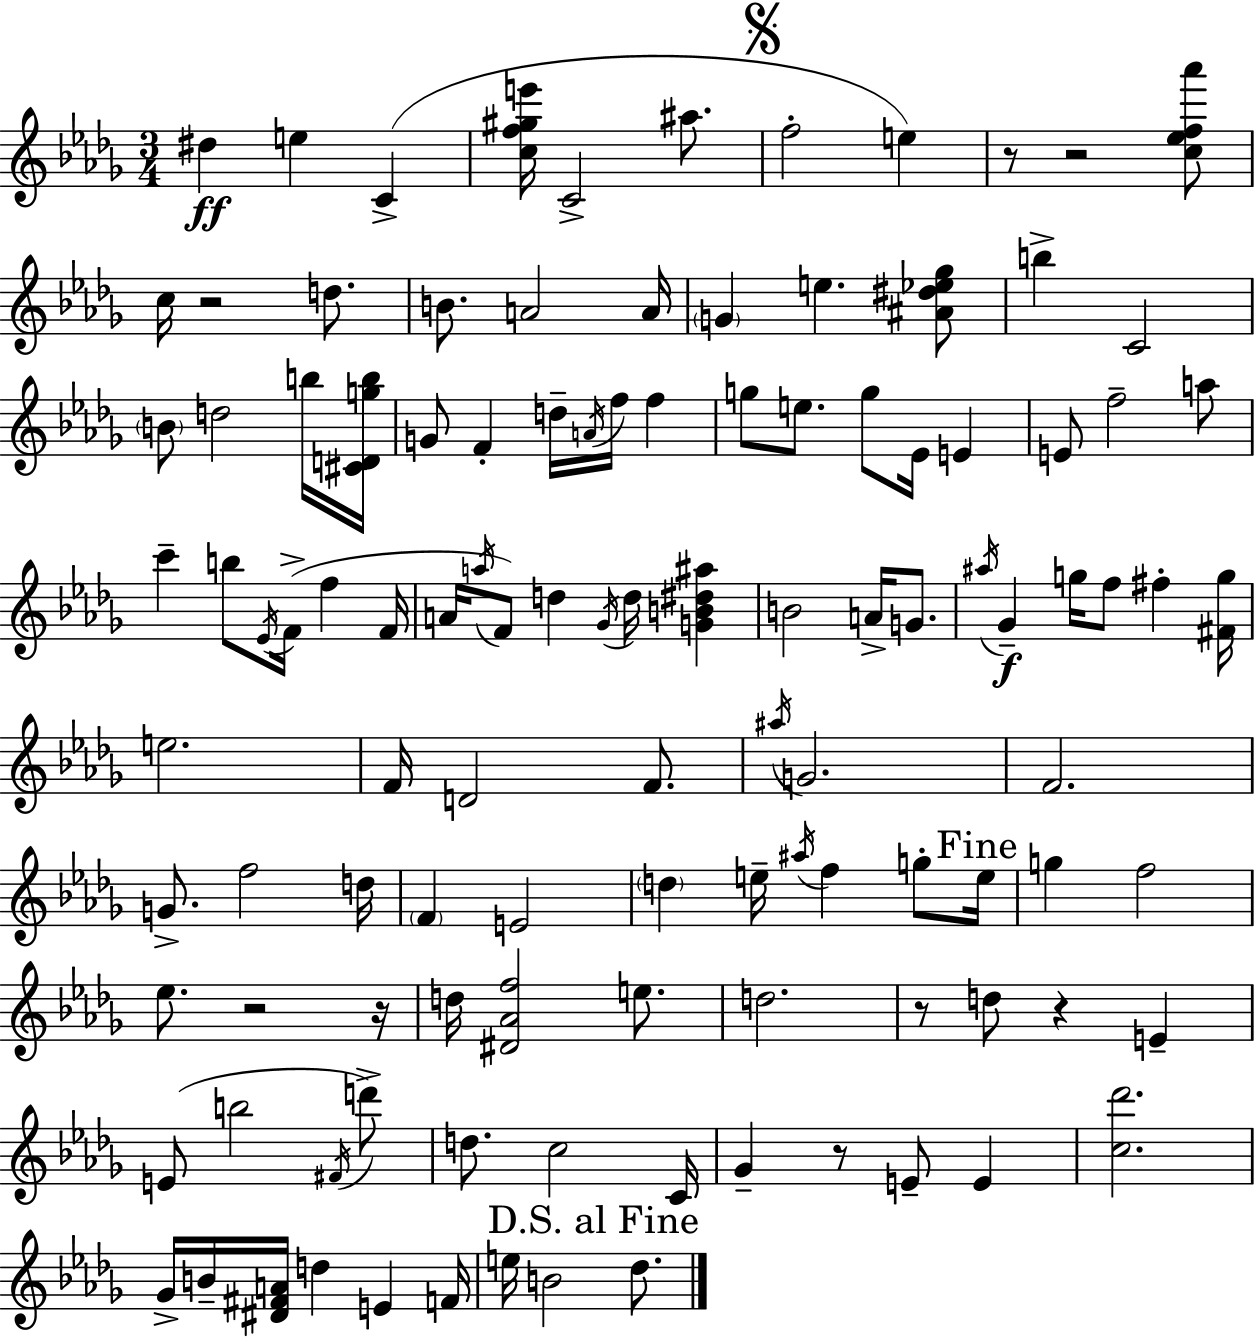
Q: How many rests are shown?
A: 8